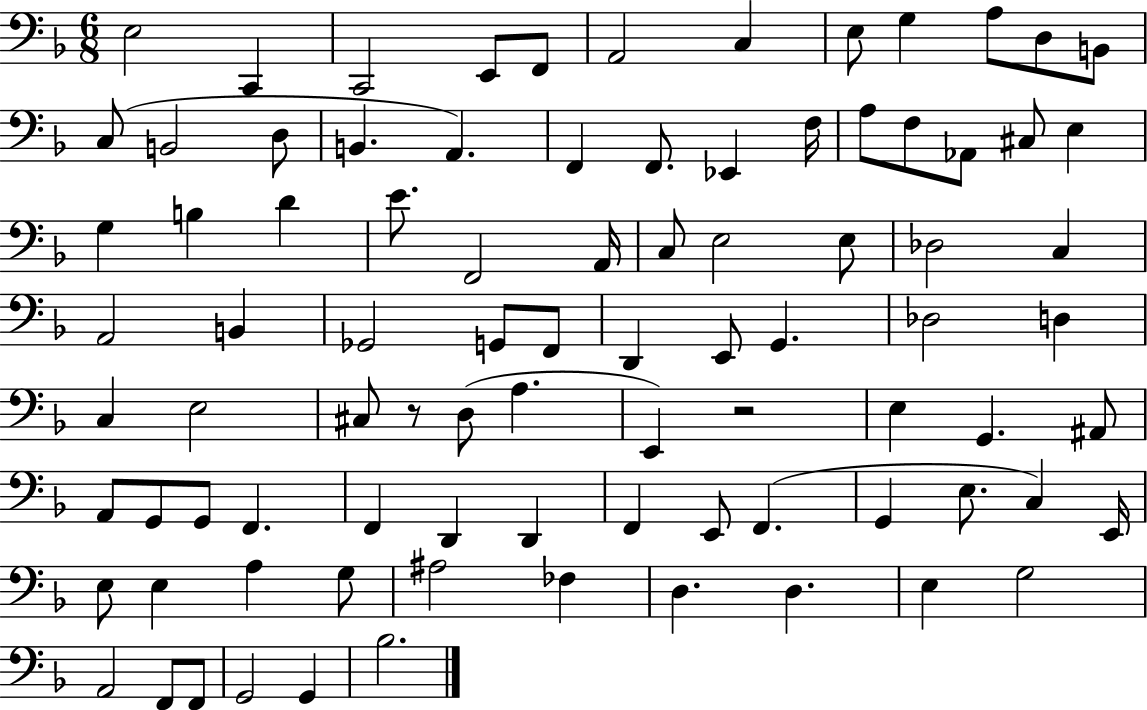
X:1
T:
M:6/8
L:1/8
K:F clef=bass
E,4 C,,2 | C,,4 E,, F,, | A,,4 C,2 | E, G,2 A, D, =B,, |
(C, =B,,4 D, | =B,,3 A,,3) | F,,2 F,,3/2 _E,,2 F,/2 | A, F, _A,, ^C, E,2 |
G,2 =B,2 D2 | E3/2 F,,4 A,,/2 | C, E,4 E, | _D,4 C,2 |
A,,4 =B,,2 | _G,,4 =G,, F,, | D,,2 E,, G,,3 | _D,4 =D,2 |
C,2 E,4 | ^C, z (D, A,3 | E,,2) z4 | E,2 G,,3 ^A,, |
A,, G,, G,, F,,3 | F,,2 D,,2 D,,2 | F,,2 E,, (F,,3 | G,,2 E,3/2 C,2) E,,/2 |
E, E,2 A,2 G, | ^A,4 _F,2 | D,3 D,3 | E,2 G,4 |
A,,4 F,, F,, | G,,4 G,,2 | B,6 |]